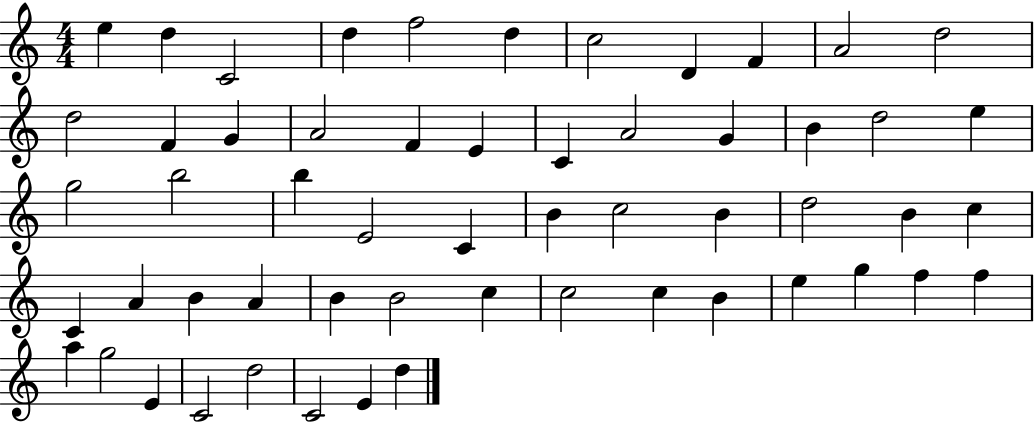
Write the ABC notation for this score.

X:1
T:
M:4/4
L:1/8
K:C
e2 d2 C4 | d2 f4 d2 | c4 D2 F2 | A4 d4 |
d4 F2 G2 | A4 F2 E2 | C2 A4 G2 | B2 d4 e2 |
g4 b4 | b2 E4 C2 | B2 c4 B2 | d4 B2 c2 |
C2 A2 B2 A2 | B2 B4 c2 | c4 c2 B2 | e2 g2 f2 f2 |
a2 g4 E2 | C4 d4 | C4 E2 d2 |]